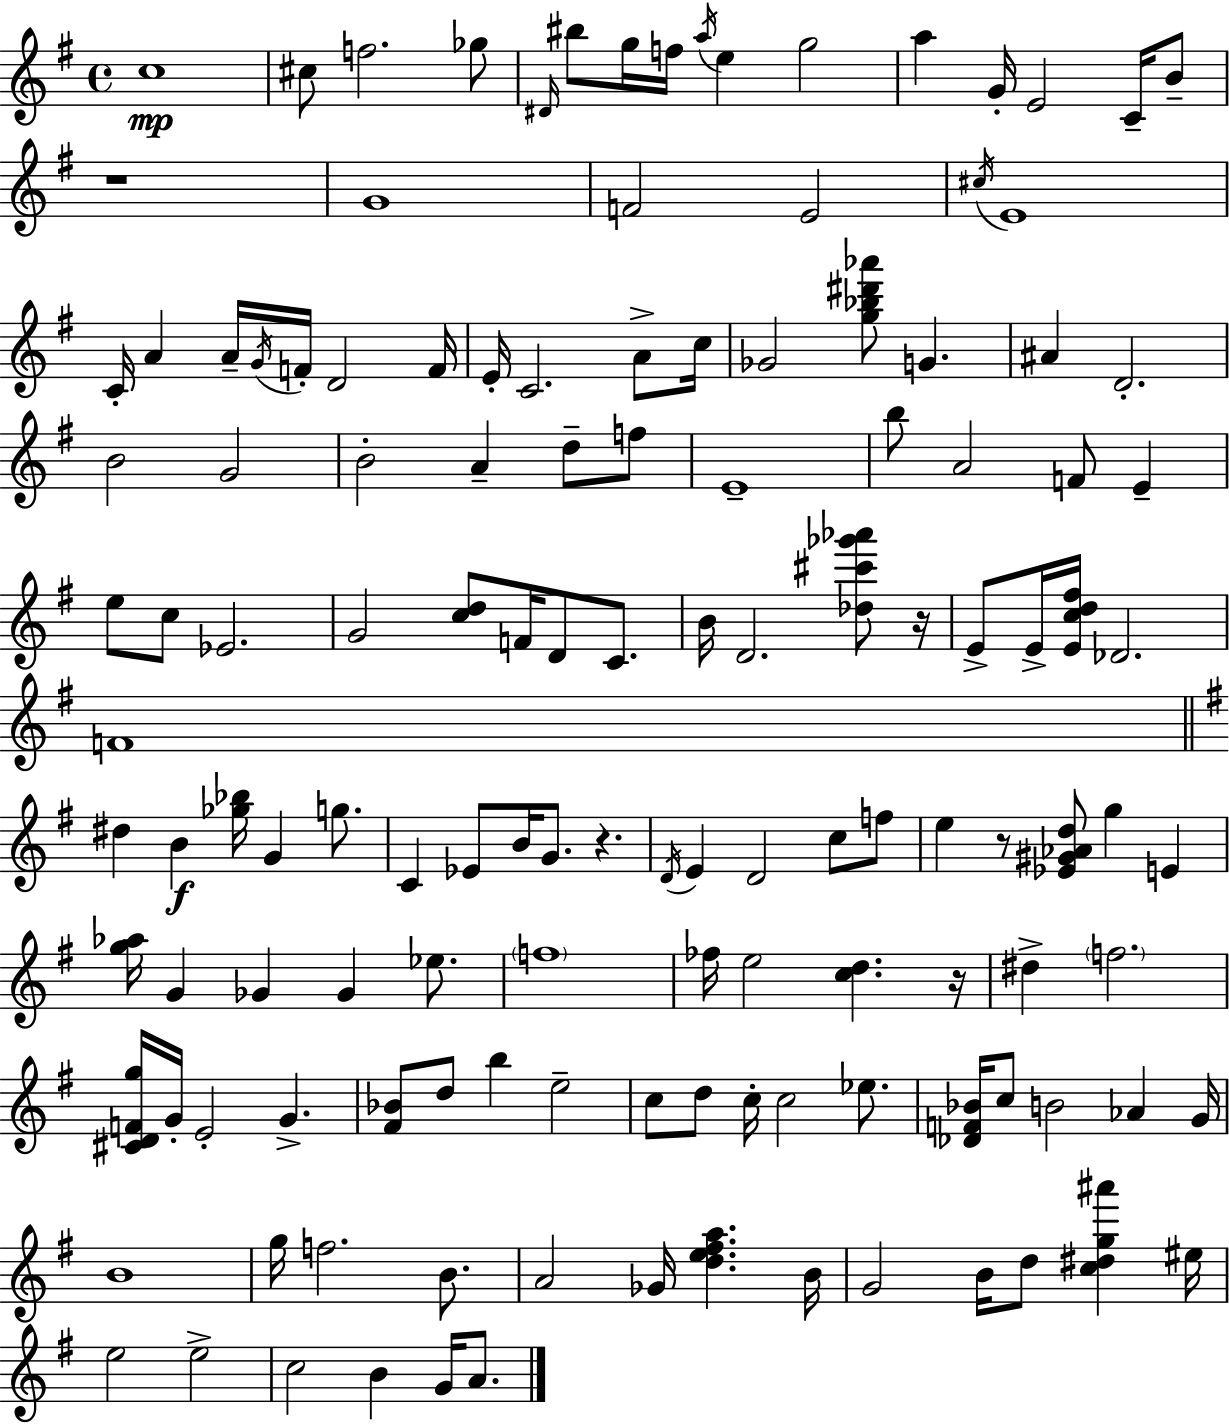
X:1
T:
M:C
L:1/8
K:Em
!mp!c8 | ^c =f6 _g | {^D/2} ^b g/2 =f/2 {/a/2} e2 g4 | a2 .G/2 E4 !tenuto!C/2 !tenuto!B |
z8 | G8 | =F4 E4 | {/^c/2} E8 |
.C/2 A2 !tenuto!A/2 {/G/2} .=F/2 D4 =F/2 | .E/2 C6 !accent!A c/2 | _G4 [=g_b^d'_a'] =G3 | ^A2 .D6 |
B4 G4 | .B4 !tenuto!A2 !tenuto!d =f | !tenuto!E8 | b A4 =F !tenuto!E2 |
e c _E6 | G4 [cd] =F/2 D C3/2 | B/2 D6 [_d^c'_g'_a'] z/2 | !accent!E !accent!E/2 [Ecdf]/2 _D6 |
=F8 ||
K:Em
^d2 !f!B2 [_g_b]/2 =G2 =g3/2 | C2 _E B/2 G3/2 z3 | {/D/2} E2 D4 c =f | e2 z [_E^G_Ad] =g2 =E2 |
[g_a]/2 G2 _G2 _G2 _e3/2 | =f8 | _f/2 e4 [cd]3 z/2 | !accent!^d2 =f6 |
[^CD=Fg]/2 .G/2 .E4 !accent!G3 | [F_B] d =b2 !tenuto!e4 | c d .c/2 c4 _e3/2 | [_D=F_B]/2 c =B4 _A2 G/2 |
B8 | g/2 =f6 B3/2 | A4 _G/2 [defa]3 B/2 | G4 B/2 d [c^dg^a']2 ^e/2 |
e4 !accent!e4 | c4 B2 G/2 A3/2 |]